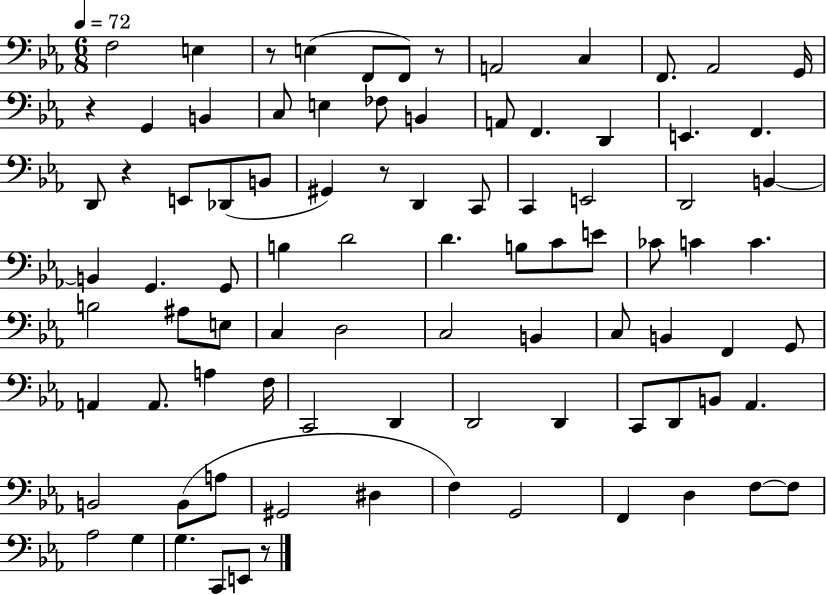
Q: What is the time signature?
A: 6/8